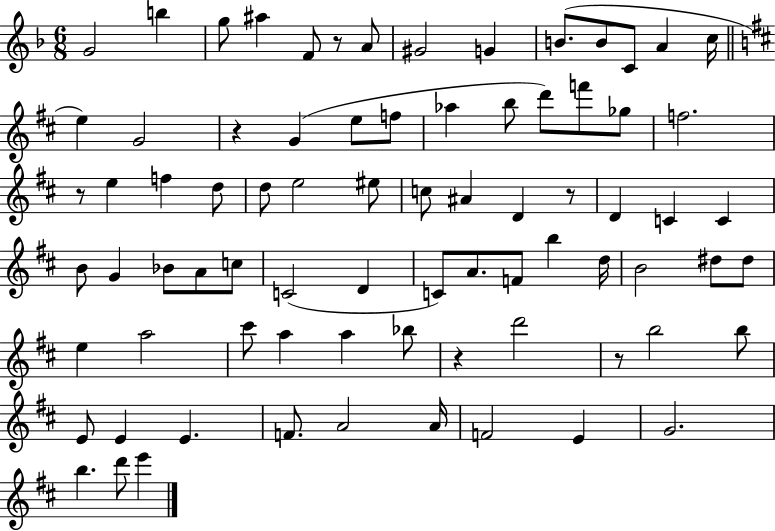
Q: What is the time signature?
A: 6/8